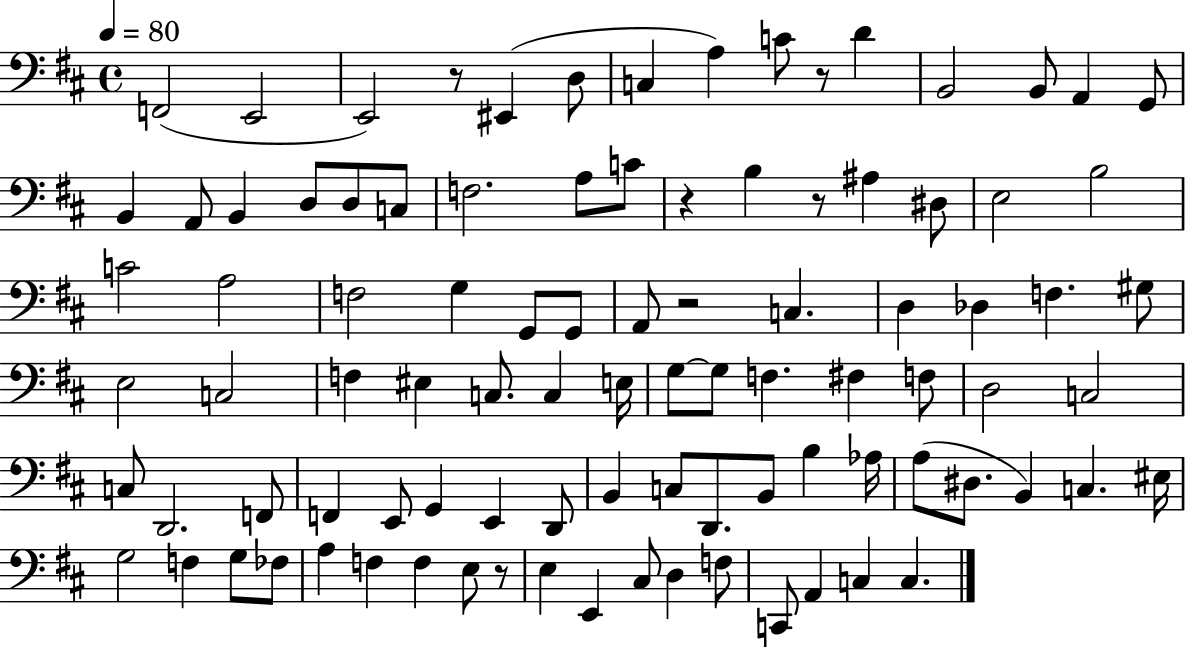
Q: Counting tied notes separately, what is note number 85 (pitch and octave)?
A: F3